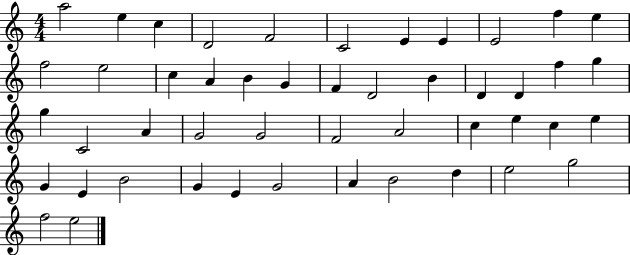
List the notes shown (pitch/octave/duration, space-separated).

A5/h E5/q C5/q D4/h F4/h C4/h E4/q E4/q E4/h F5/q E5/q F5/h E5/h C5/q A4/q B4/q G4/q F4/q D4/h B4/q D4/q D4/q F5/q G5/q G5/q C4/h A4/q G4/h G4/h F4/h A4/h C5/q E5/q C5/q E5/q G4/q E4/q B4/h G4/q E4/q G4/h A4/q B4/h D5/q E5/h G5/h F5/h E5/h